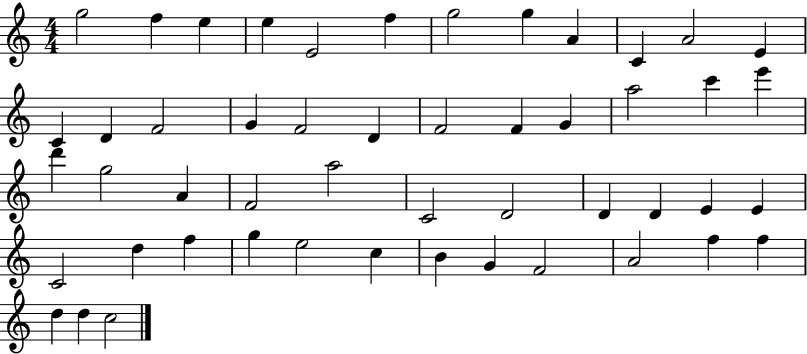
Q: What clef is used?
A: treble